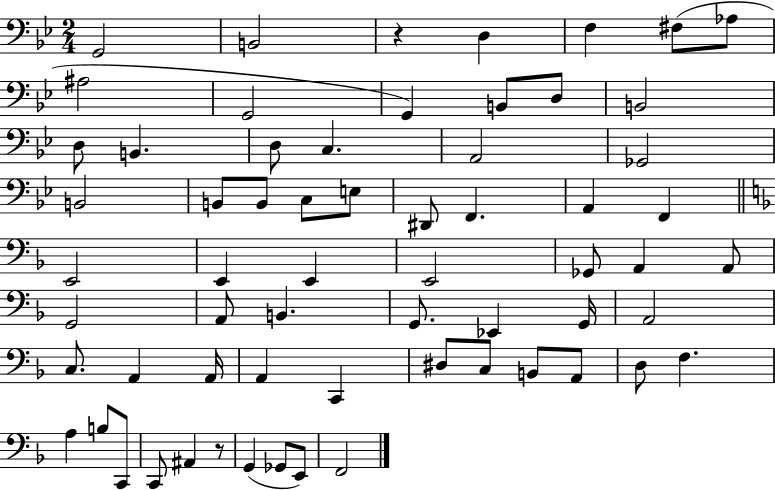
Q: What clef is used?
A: bass